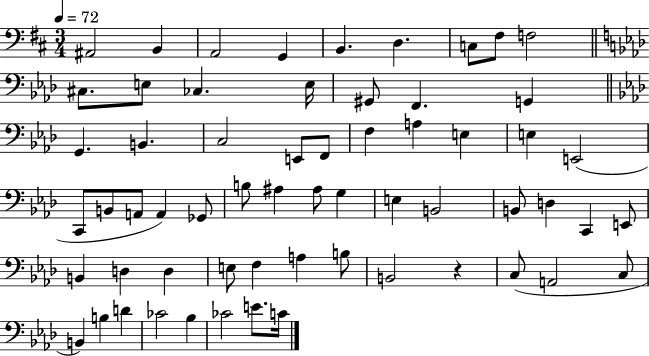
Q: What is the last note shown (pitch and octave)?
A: C4